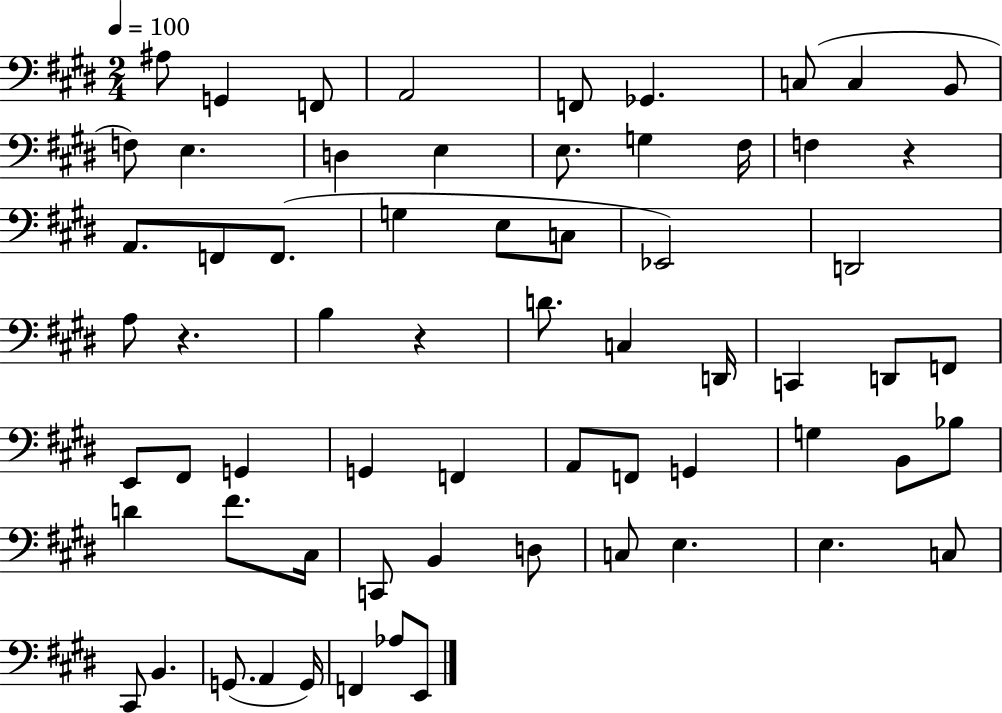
X:1
T:
M:2/4
L:1/8
Q:1/4=100
K:E clef=bass
^A, =G,,2 =F,, | A,,4 | =F,, _G,,3 | (=C, =C,2 B,, |
=F,) E,3 | =D,2 E,2 | E,3/2 =G,2 F,/2 | =F,2 z2 |
A,,3/2 =F,, (=F,,3/2 | =G,2 E, =C, | _E,,4) | =D,,4 |
A, z3 | B,2 z2 | =D3/2 =C,2 =D,,/2 | =C,,2 =D,, =F,, |
E,, F,, =G,,2 | =G,,2 =F,,2 | A,, =F,, =G,,2 | =G,2 B,, _B, |
=D2 F3/2 C,/2 | =C,, B,,2 =D, | =C, E,3 | E,3 =C, |
C,, B,,3 | (=G,,3/2 A,,2 =G,,/2) | =F,,2 _A, E,, |]